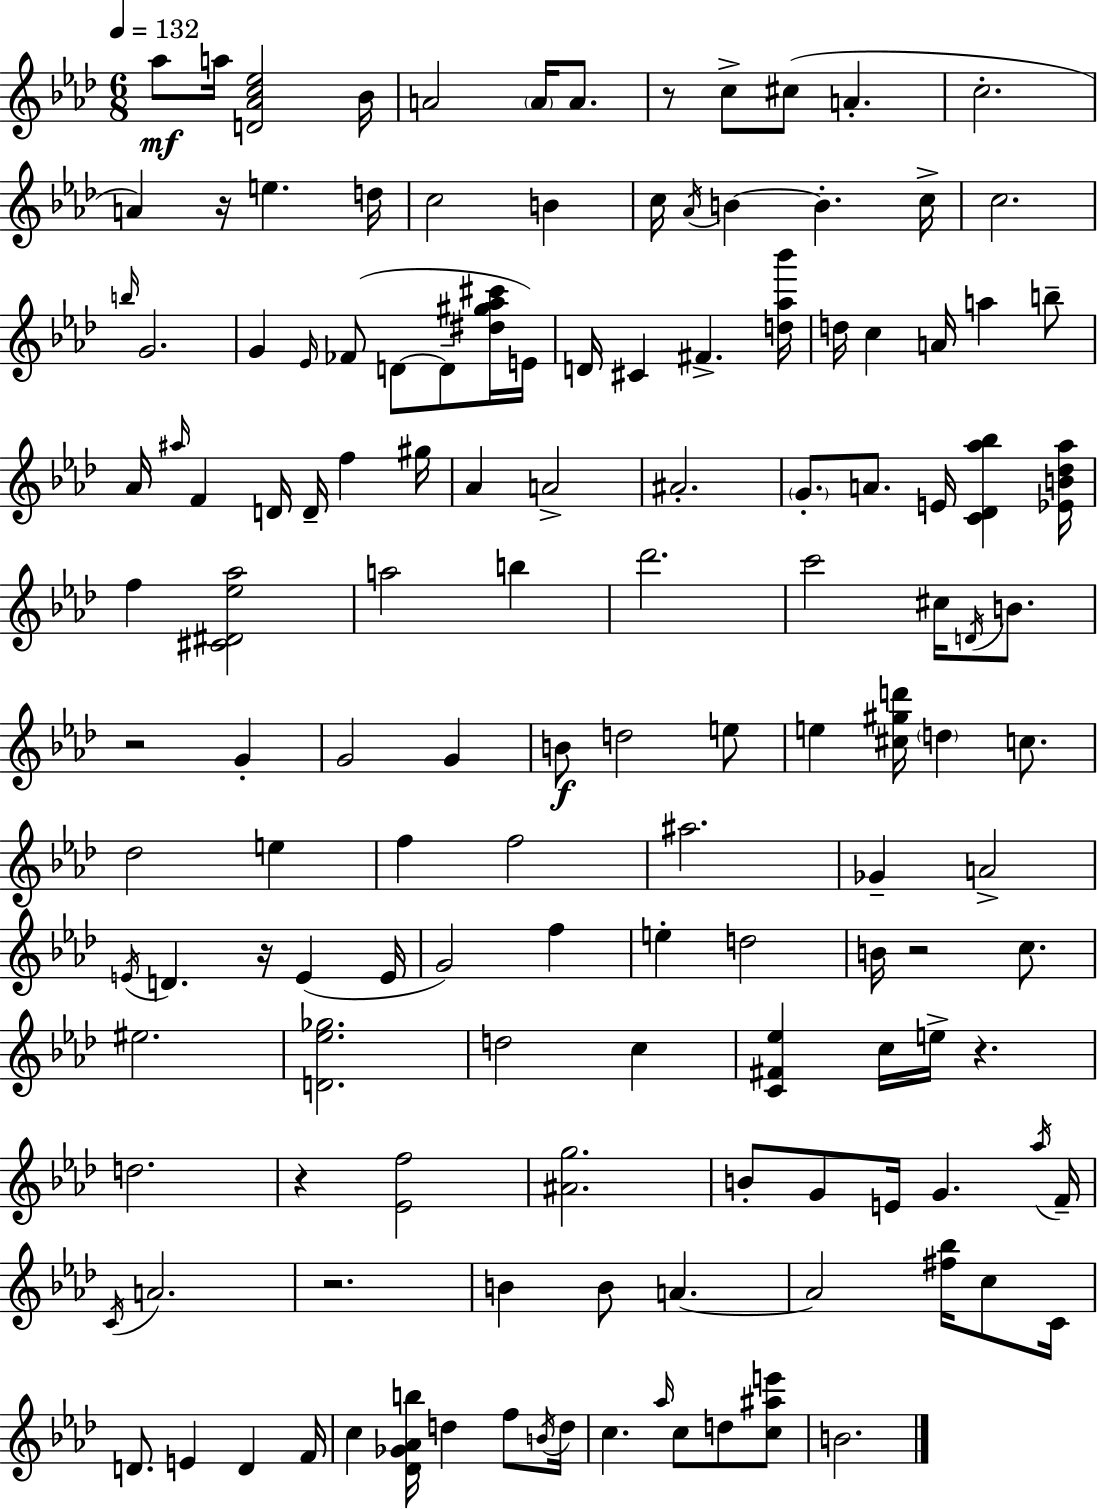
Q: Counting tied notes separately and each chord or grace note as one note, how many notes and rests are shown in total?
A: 140